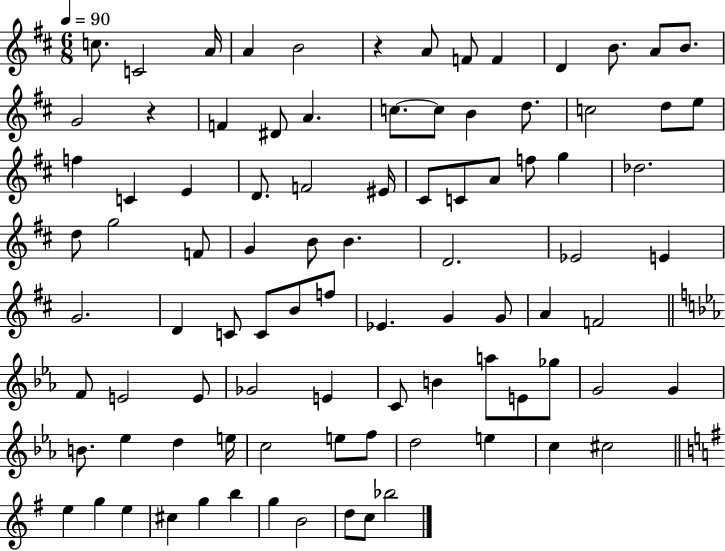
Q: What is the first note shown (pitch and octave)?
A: C5